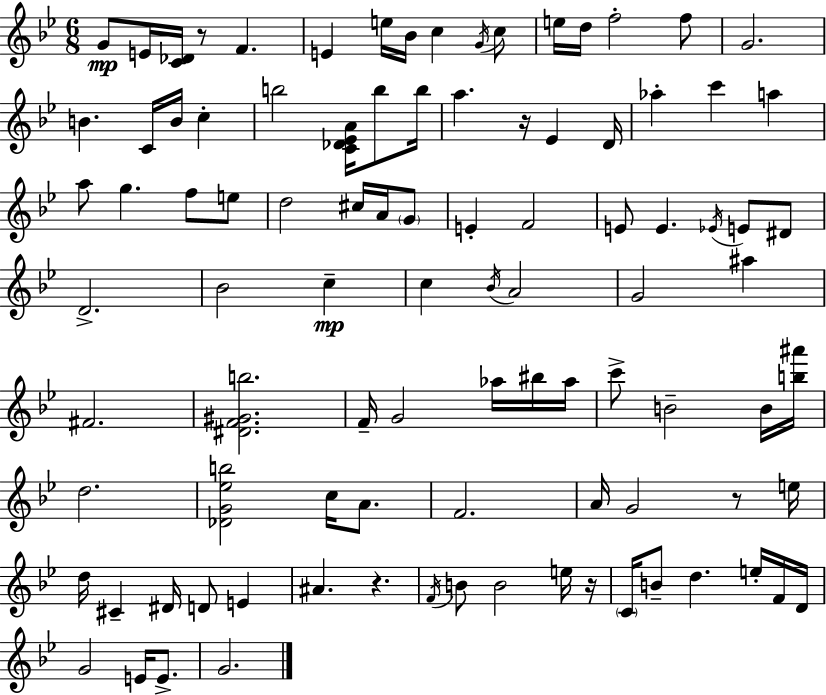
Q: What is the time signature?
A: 6/8